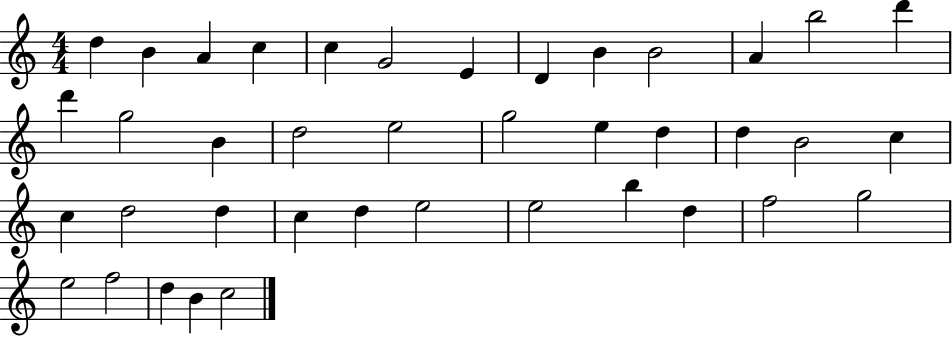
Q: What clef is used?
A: treble